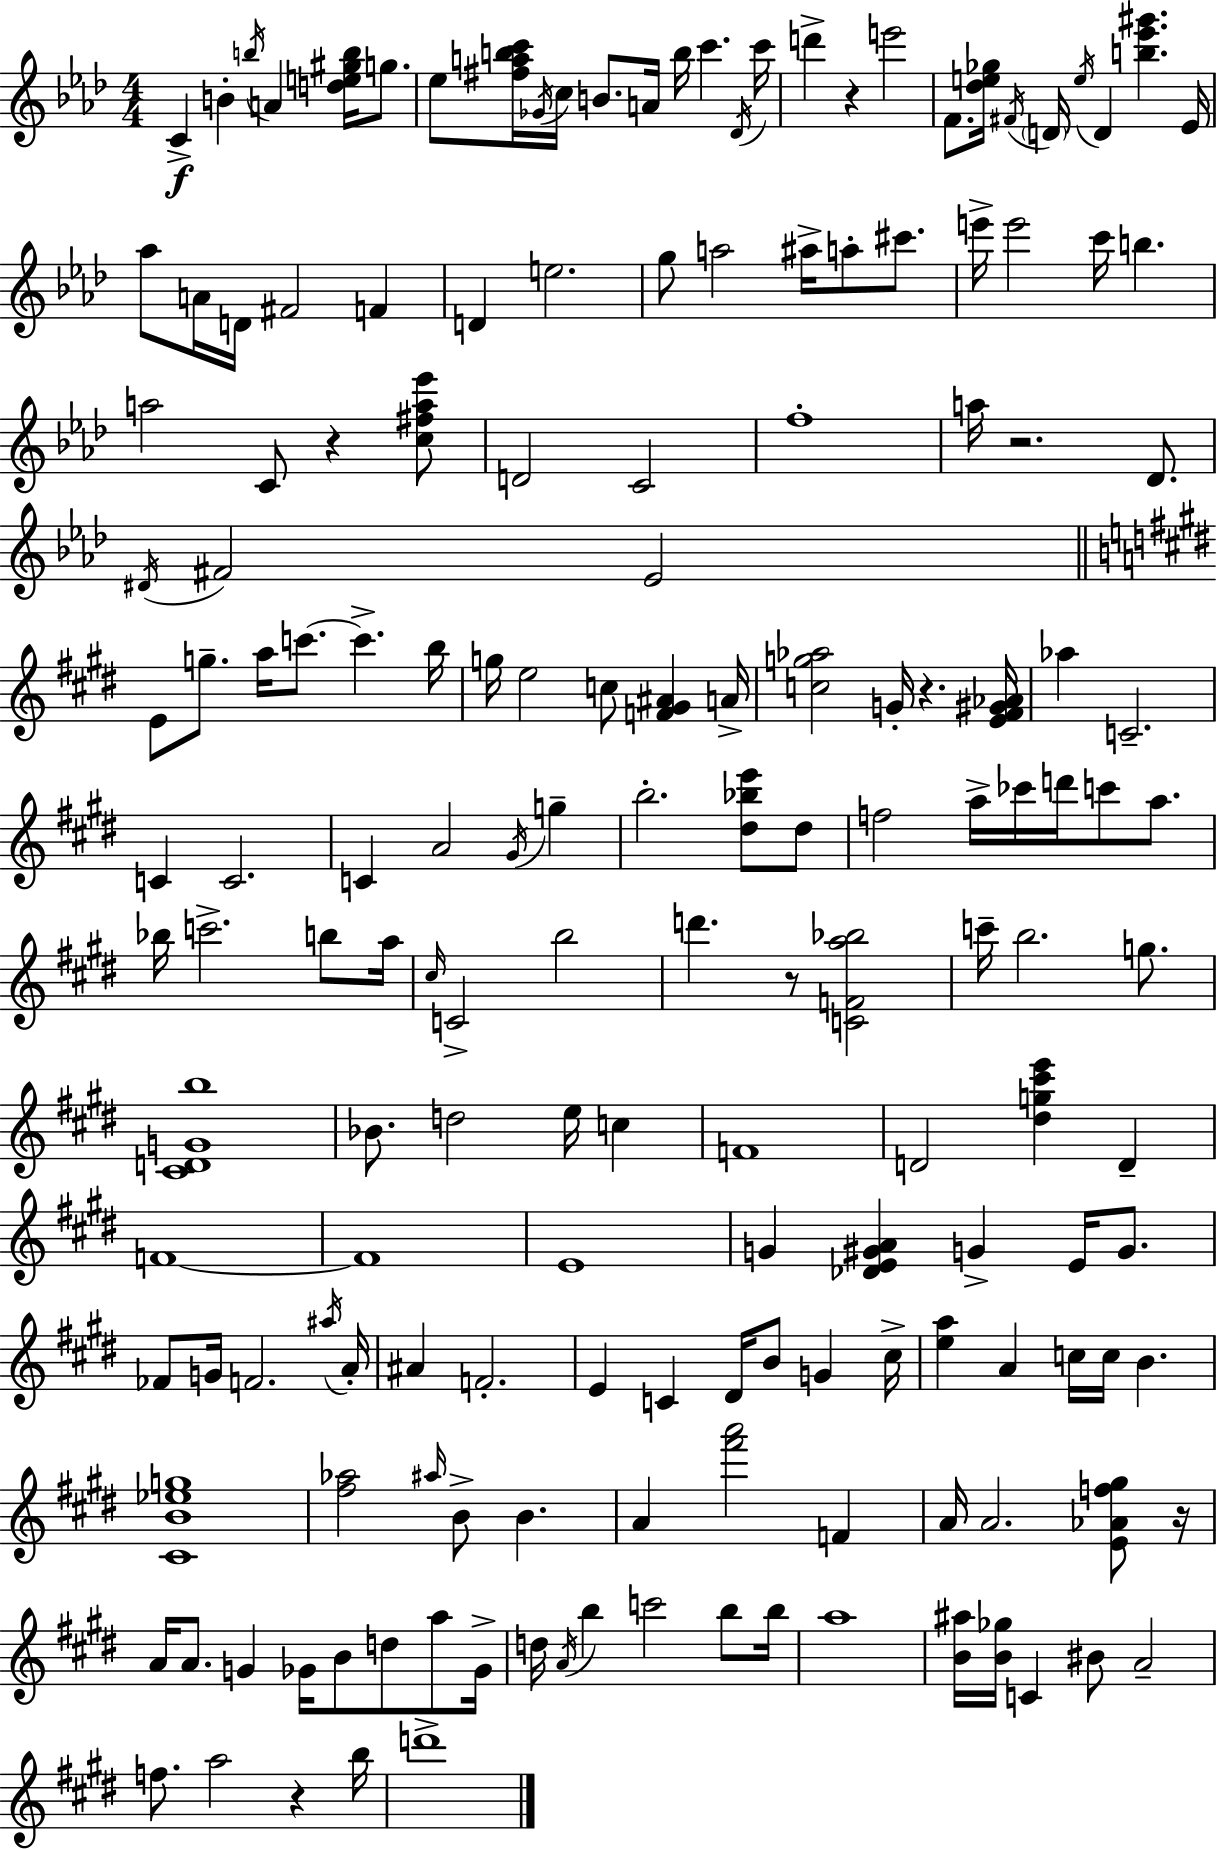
{
  \clef treble
  \numericTimeSignature
  \time 4/4
  \key f \minor
  c'4->\f b'4-. \acciaccatura { b''16 } a'4 <d'' e'' gis'' b''>16 g''8. | ees''8 <fis'' a'' b'' c'''>16 \acciaccatura { ges'16 } c''16 b'8. a'16 b''16 c'''4. \acciaccatura { des'16 } c'''16 | d'''4-> r4 e'''2 | f'8. <des'' e'' ges''>16 \acciaccatura { fis'16 } \parenthesize d'16 \acciaccatura { e''16 } d'4 <b'' ees''' gis'''>4. ees'16 | \break aes''8 a'16 d'16 fis'2 f'4 | d'4 e''2. | g''8 a''2 ais''16-> a''8-. cis'''8. | e'''16-> e'''2 c'''16 b''4. | \break a''2 c'8 r4 <c'' fis'' a'' ees'''>8 | d'2 c'2 | f''1-. | a''16 r2. des'8. | \break \acciaccatura { dis'16 } fis'2 ees'2 | \bar "||" \break \key e \major e'8 g''8.-- a''16 c'''8.~ c'''4.-> b''16 | g''16 e''2 c''8 <f' gis' ais'>4 a'16-> | <c'' g'' aes''>2 g'16-. r4. <e' fis' gis' aes'>16 | aes''4 c'2.-- | \break c'4 c'2. | c'4 a'2 \acciaccatura { gis'16 } g''4-- | b''2.-. <dis'' bes'' e'''>8 dis''8 | f''2 a''16-> ces'''16 d'''16 c'''8 a''8. | \break bes''16 c'''2.-> b''8 a''16 | \grace { cis''16 } c'2-> b''2 | d'''4. r8 <c' f' a'' bes''>2 | c'''16-- b''2. g''8. | \break <cis' d' g' b''>1 | bes'8. d''2 e''16 c''4 | f'1 | d'2 <dis'' g'' cis''' e'''>4 d'4-- | \break f'1~ | f'1 | e'1 | g'4 <des' e' gis' a'>4 g'4-> e'16 g'8. | \break fes'8 g'16 f'2. \acciaccatura { ais''16 } a'16-. | ais'4 f'2.-. | e'4 c'4 dis'16 b'8 g'4 cis''16-> | <e'' a''>4 a'4 c''16 c''16 b'4. | \break <cis' b' ees'' g''>1 | <fis'' aes''>2 \grace { ais''16 } b'8-> b'4. | a'4 <fis''' a'''>2 f'4 | a'16 a'2. <e' aes' f'' gis''>8 r16 | \break a'16 a'8. g'4 ges'16 b'8 d''8 a''8 ges'16-> | d''16 \acciaccatura { a'16 } b''4 c'''2 b''8 b''16 | a''1 | <b' ais''>16 <b' ges''>16 c'4 bis'8 a'2-- | \break f''8. a''2 r4 b''16 | d'''1-> | \bar "|."
}